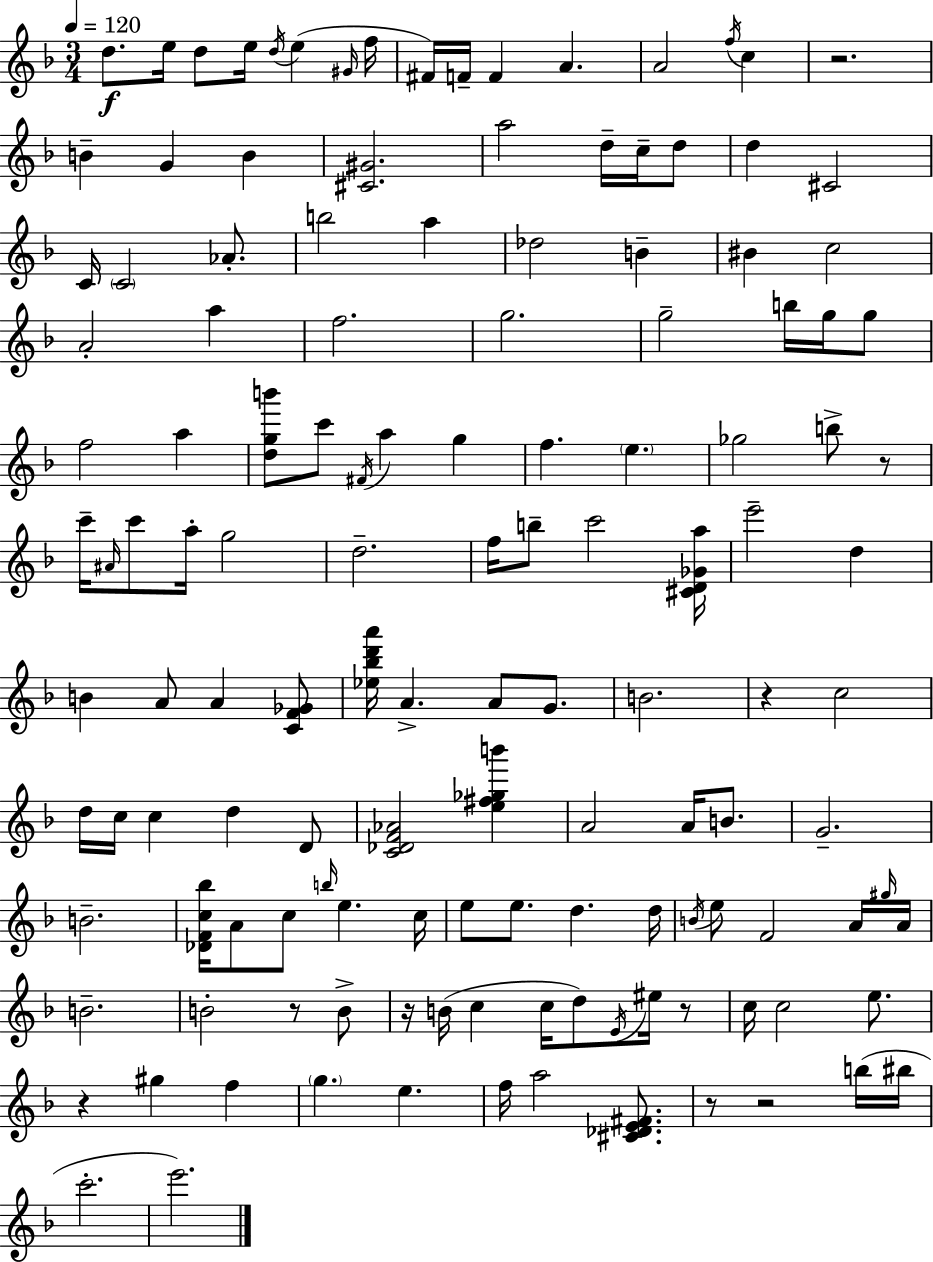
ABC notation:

X:1
T:
M:3/4
L:1/8
Q:1/4=120
K:Dm
!f!d3/2 e/2 d e/2 {/d/2} (e2 {^G/2} f/2 | ^F/2) !tenuto!=F/2 =F2 A3 | A4 {/f/2} c2 | z6 |
!tenuto!=B2 G2 =B2 | [^C^G]6 | a4 !tenuto!d/2 !tenuto!c/2 d | d2 ^C4 |
C/2 C4 ._A3/2 | =b4 a2 | _d4 !tenuto!=B2 | ^B2 c4 |
.A4 a2 | f6 | g6 | !tenuto!g4 =b/2 g/2 g |
f4 a2 | [dg=b'] c' {/^F/2} a2 g2 | f3 e3 | _g4 !accent!=b z |
!tenuto!c'/2 {^A/2} c' .=a/2 g4 | !tenuto!d6 | f/2 !tenuto!=b c'4 [^CD_Ga]/2 | !tenuto!e'4 d2 |
=B2 A A2 [CF_G] | [_ebd'a']/2 !accent!A3 A G3/2 | =B6 | z2 c4 |
d/2 c/2 c2 d2 D | [C_DF_A]4 [e^f_g=b']2 | A4 A/2 =B3/2 | !tenuto!G6 |
!tenuto!=B6 | [_DFcb]/2 A c {=b/2} e3 c/2 | e e3/2 d3 d/2 | {/=B/2} e F4 A/2 {^g/2} A/2 |
!tenuto!=B6 | .=B4 z !accent!=B | z/2 (=B/2 c2 c/2 d) {/E/2} ^e/2 z | c/2 c4 e3/2 |
z2 ^g2 f2 | g3 e3 | f/2 a4 [^C_DE^F]3/2 | z z4 (=b/2 ^b/2 |
.c'6 | e'6) |]